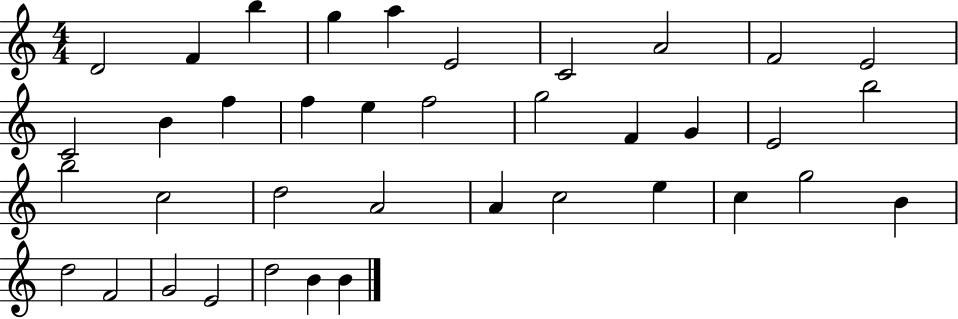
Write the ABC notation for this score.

X:1
T:
M:4/4
L:1/8
K:C
D4 F2 b2 | g2 a2 E4 | C4 A4 | F4 E4 |
C4 B2 f2 | f2 e2 f4 | g4 F2 G2 | E4 b4 |
b4 c4 | d4 A4 | A2 c4 e2 | c2 g4 B2 |
d4 F4 | G4 E4 | d4 B2 B2 |]